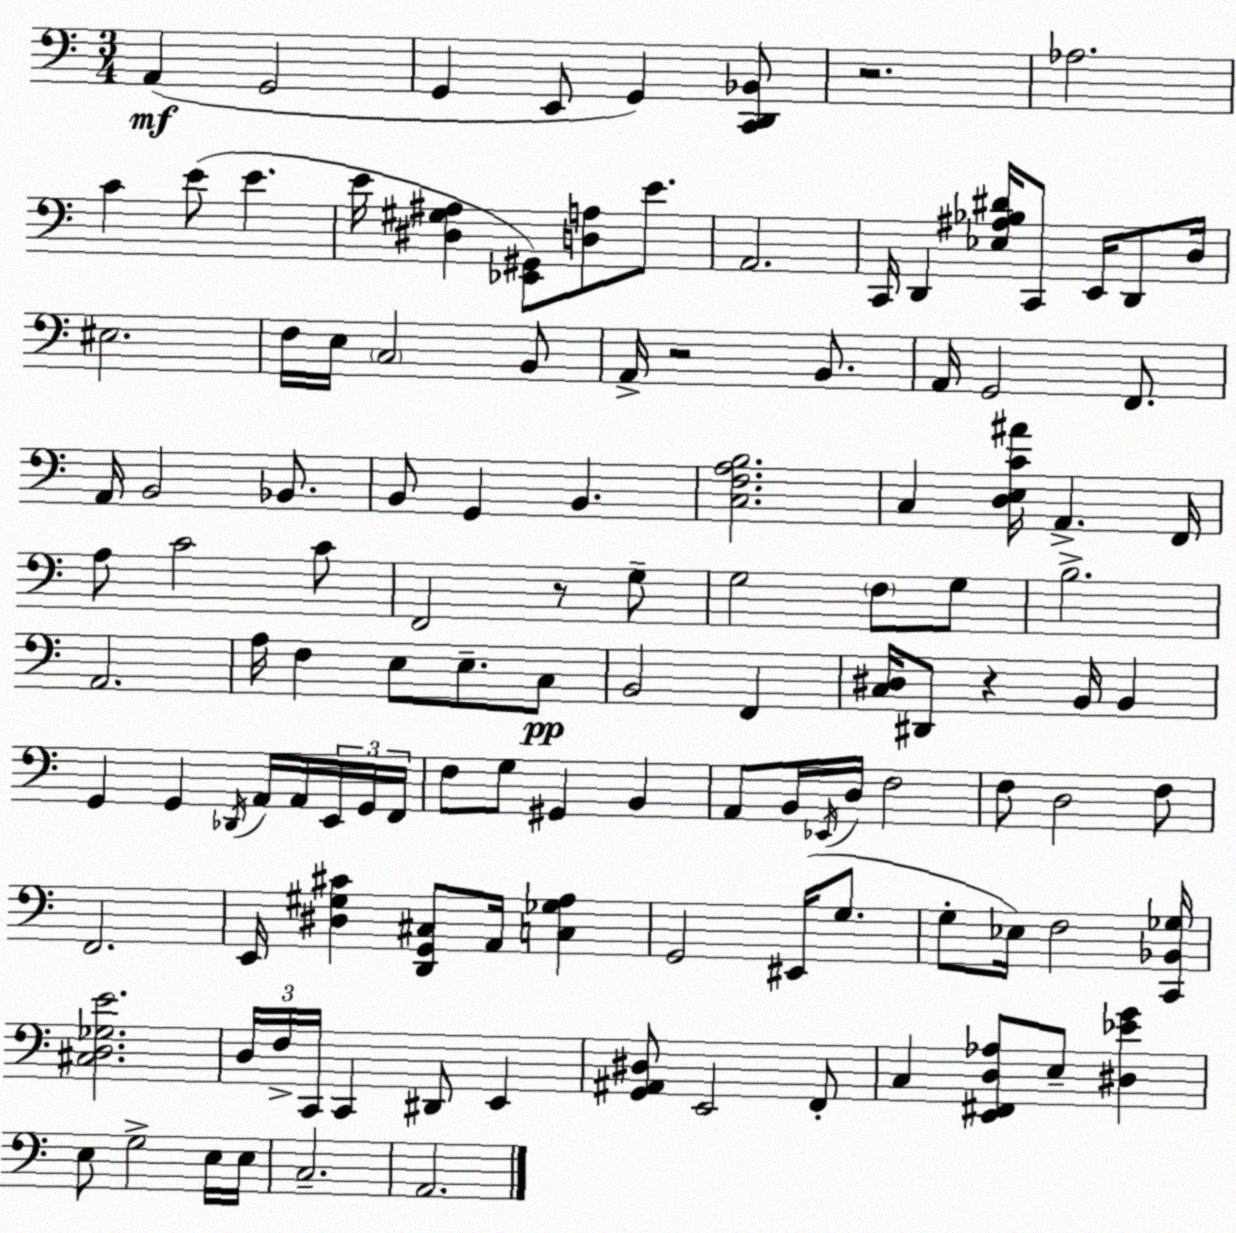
X:1
T:
M:3/4
L:1/8
K:Am clef=bass
(!mf!A,,2 G,,4 | G,,2 E,, G,,2) [C,,D,,_B,,] | z6 | _A,6 |
C2 (E E3 | E/2 [^D,^G,^A,]2 [_E,,^G,,]) [=D,=A,] =E3/2 | A,,6 | C,,/2 D,,2 [_E,^A,_B,^D]/2 C,, =E,,/2 =D,, =D,/2 |
^E,6 | F,/2 E,/2 C,4 B,, | !accent!A,,/2 z4 B,,3/2 | A,,/2 G,,4 F,,3/2 |
A,,/2 B,,4 _B,,3/2 | B,, G,,2 B,,3 | [C,F,A,B,]6 | C,2 [D,E,C^A]/2 !accent!=A,,3 F,,/2 |
A, C4 C | F,,4 z !tenuto!G, | G,4 F, G, | !accent!B,6 |
A,,6 | A,/2 F,2 E, !tenuto!E,3/2 !pp!C, | B,,4 F,,2 | [C,^D,]/2 ^D,, z2 B,,/2 B,,2 |
G,,2 G,,2 {/_D,,/2} A,,/2 A,,/2 (3E,,/2 G,,/2 F,,/2 | F, G, ^G,,2 B,,2 | A,, B,,/2 {/_E,,/2} D,/2 F,4 | F, D,4 F, |
F,,6 | E,,/2 [^D,^G,^C]2 [=D,,=G,,^C,] A,,/2 [=C,_G,A,]2 | G,,4 (^E,,/2 G,3/2 | .G, _E,/2) F,4 [C,,_B,,_G,]/2 |
[^C,D,_G,E]6 | (3D,/2 !accent!F,/2 C,,/2 C,,2 ^D,, E,,2 | [G,,^A,,^D,] E,,4 .F,, | C,2 [E,,^F,,D,_A,] !tenuto!E, [^D,_EG]2 |
E, !accent!G,4 E,/2 E,/2 | !tenuto!C,6 | A,,6 |]